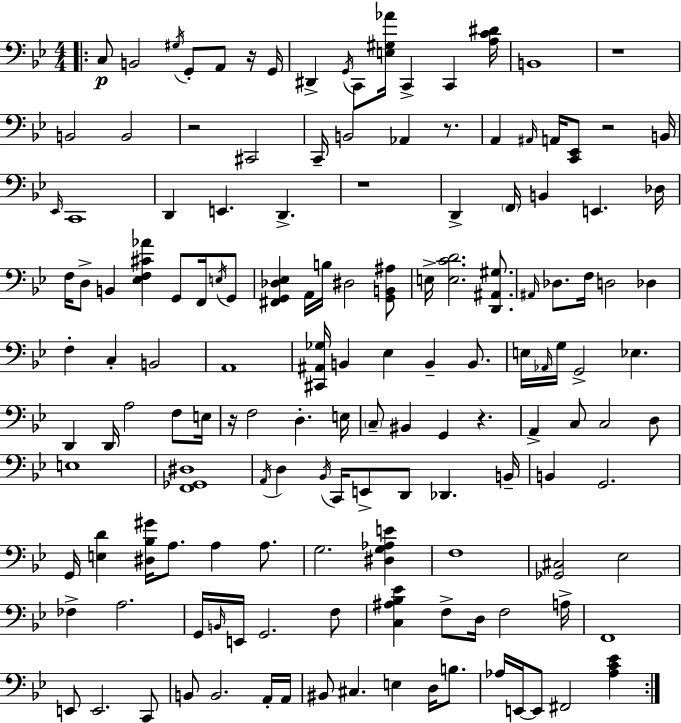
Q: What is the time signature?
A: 4/4